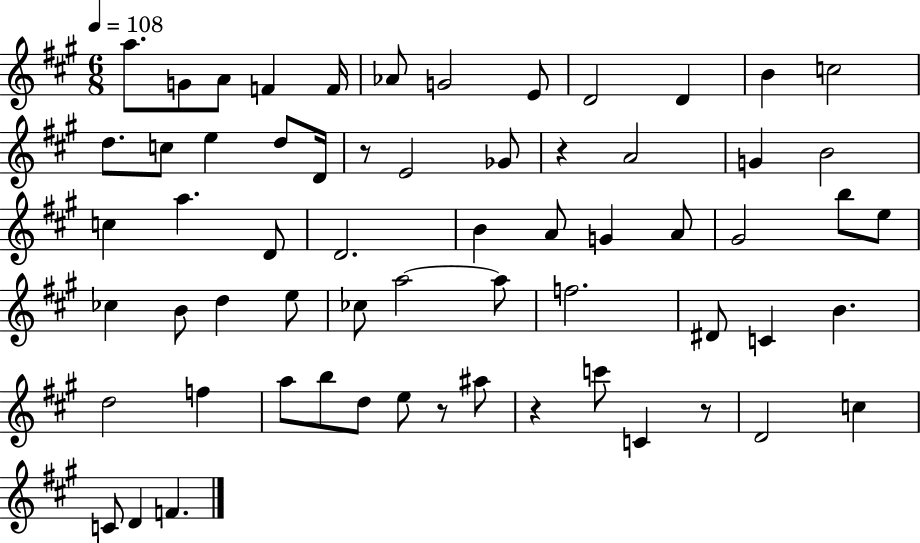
X:1
T:
M:6/8
L:1/8
Q:1/4=108
K:A
a3/2 =G A =F2 =F/2 | _A =G4 E | D4 D2 | B2 =c4 |
d3/2 =c e2 d D/2 | z E4 _G | z2 A4 | =G2 B4 |
=c2 a3 D | D6 | B2 A =G2 A | G4 b e |
_c2 B d2 e | _c a4- a | =f6 | ^D =C2 B3 |
d4 =f2 | a b d e z ^a | z2 =c' =C2 z | D4 =c2 |
=C D2 =F3 |]